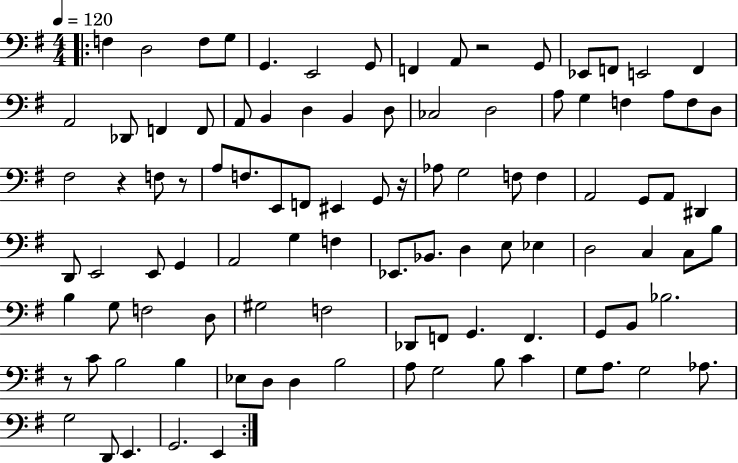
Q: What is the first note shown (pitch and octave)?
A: F3